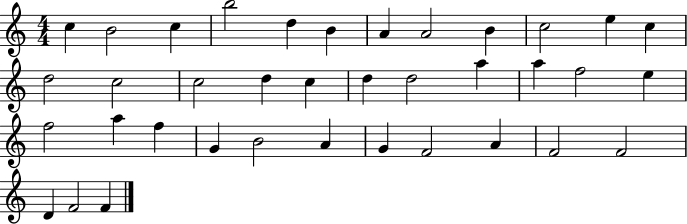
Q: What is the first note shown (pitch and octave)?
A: C5